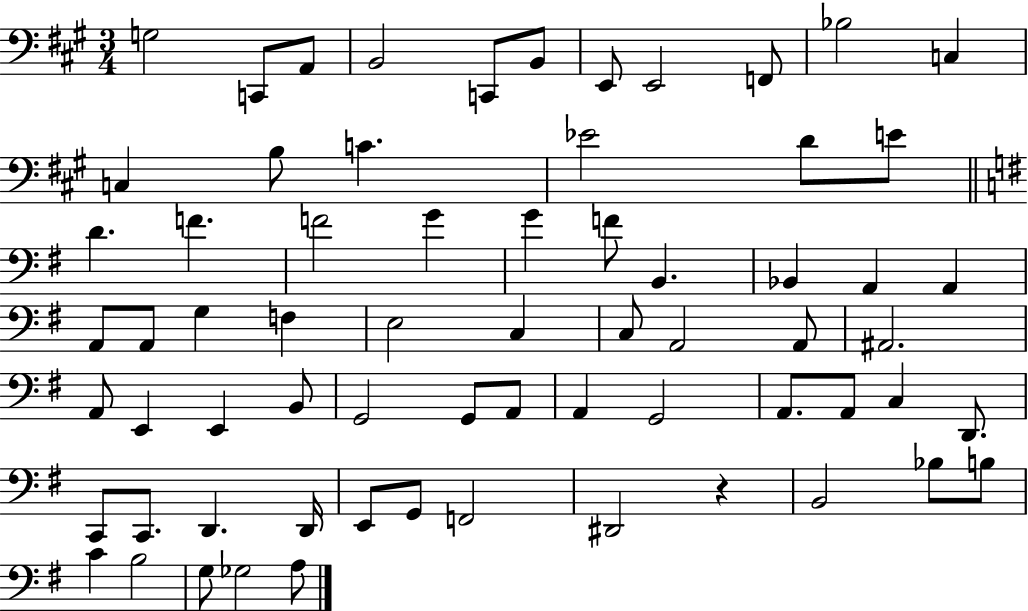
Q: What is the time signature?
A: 3/4